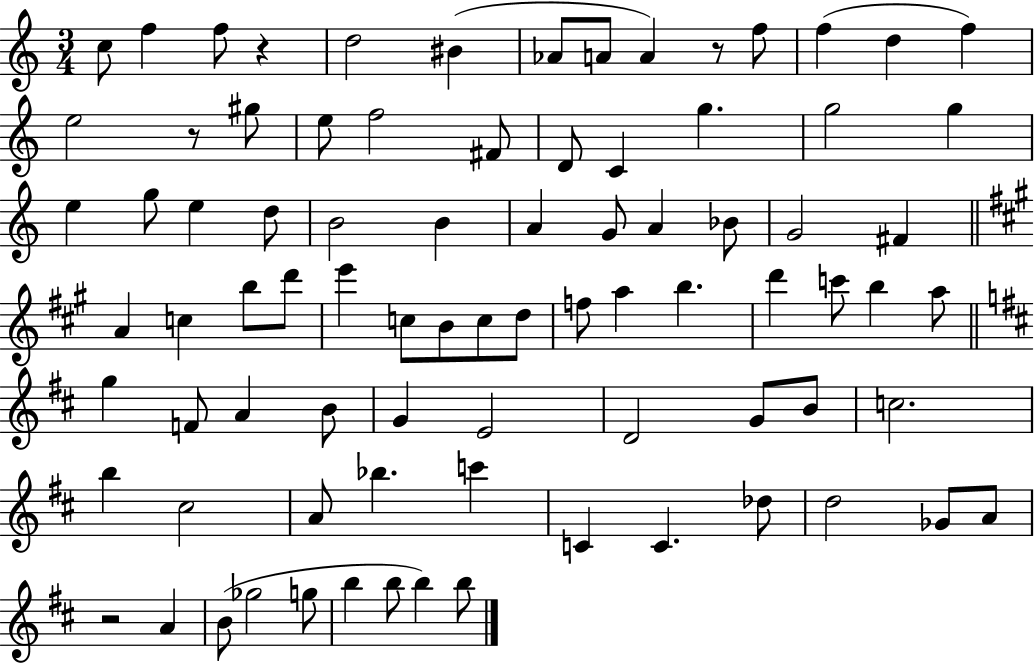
X:1
T:
M:3/4
L:1/8
K:C
c f2 f z2 | d4 (^B2 | _A =A =A2) z f | (f2 d2 f2) |
e4 z ^g | e f4 ^F | D C2 g3 | g4 g2 |
e2 g e2 d | B4 B2 | A2 G A2 _B | G4 ^F2 ||
K:A
A2 =c2 b d' | e'2 =c B =c d | =f a2 b3 | d'2 =c' b2 a ||
K:Bm
g2 =F A2 B | G2 E4 | D4 G B | =c6 |
b2 c4 | A _b3 =c'2 | =C2 =C3 _d | d4 _G A |
z4 A2 | (B _g4 =g | b2 b b2) b |]